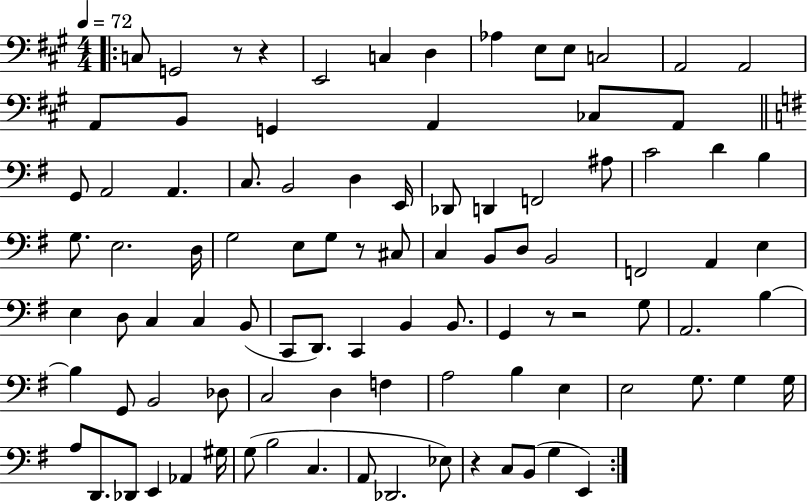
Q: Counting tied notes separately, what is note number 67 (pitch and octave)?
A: A3